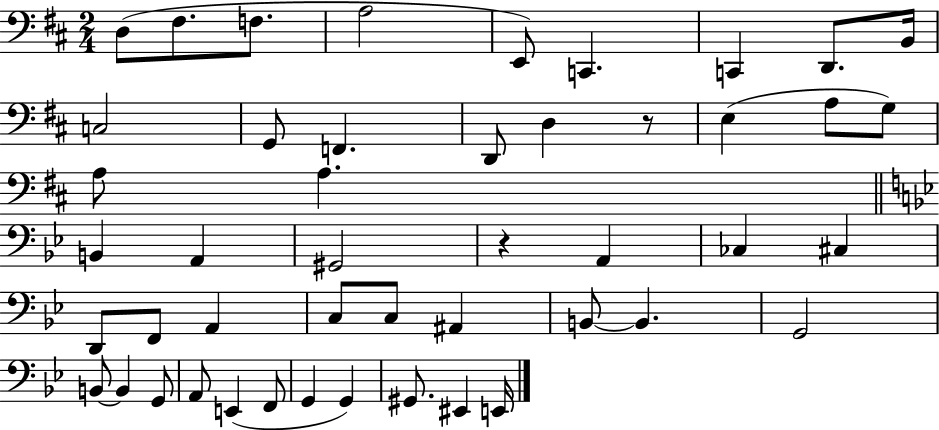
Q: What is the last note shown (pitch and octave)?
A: E2